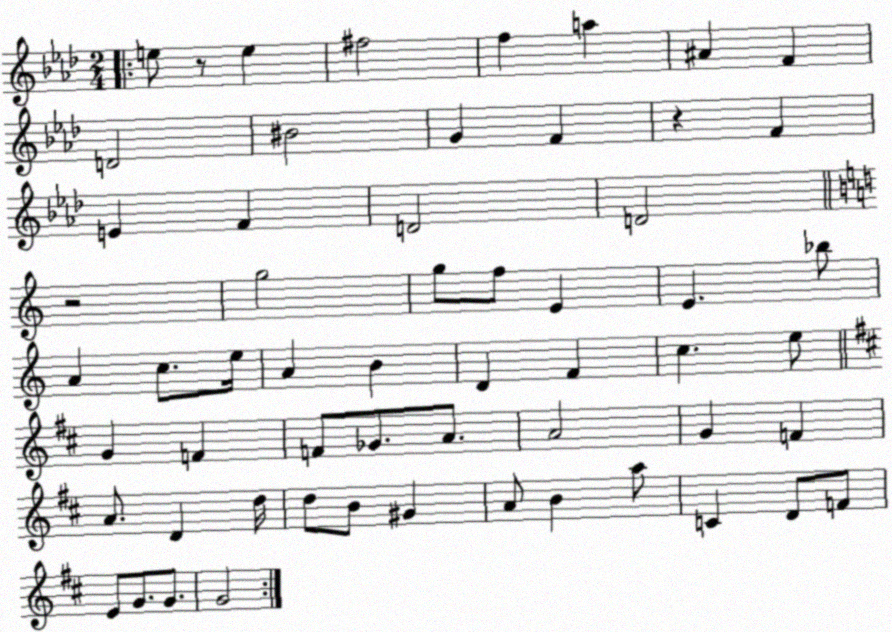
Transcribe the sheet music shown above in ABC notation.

X:1
T:
M:2/4
L:1/8
K:Ab
|: =e z =e2 | ^f4 | f2 =a2 | ^A2 F2 |
=D4 | ^B4 | G2 F2 | z2 F2 |
=E2 F2 | =D4 | =D4 ||
K:Am
z4 | g4 | g f E2 | E3 _b |
A2 c3/2 e/2 | A2 B2 | D2 F2 | c3 e ||
K:D
G2 =F2 | =F _G3/2 A3/2 | A4 | G2 =F2 |
A3/2 D2 d/2 | d B ^G2 | A B2 a | =C2 D =F |
E G3/2 G3/2 | G4 :|